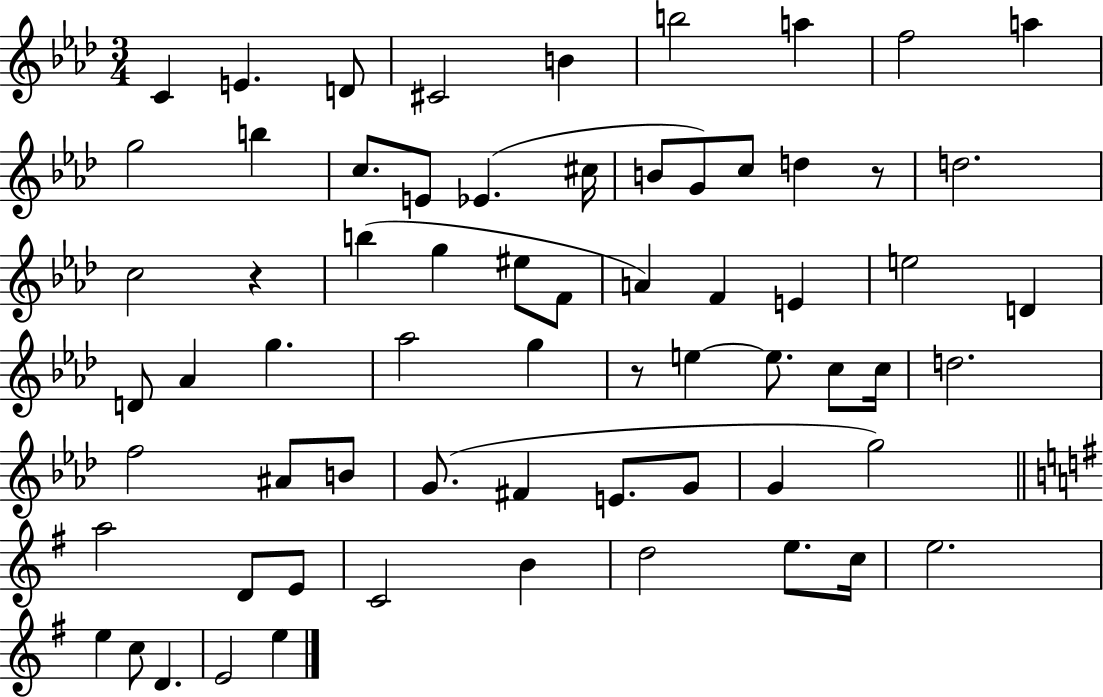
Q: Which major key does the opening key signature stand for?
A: Ab major